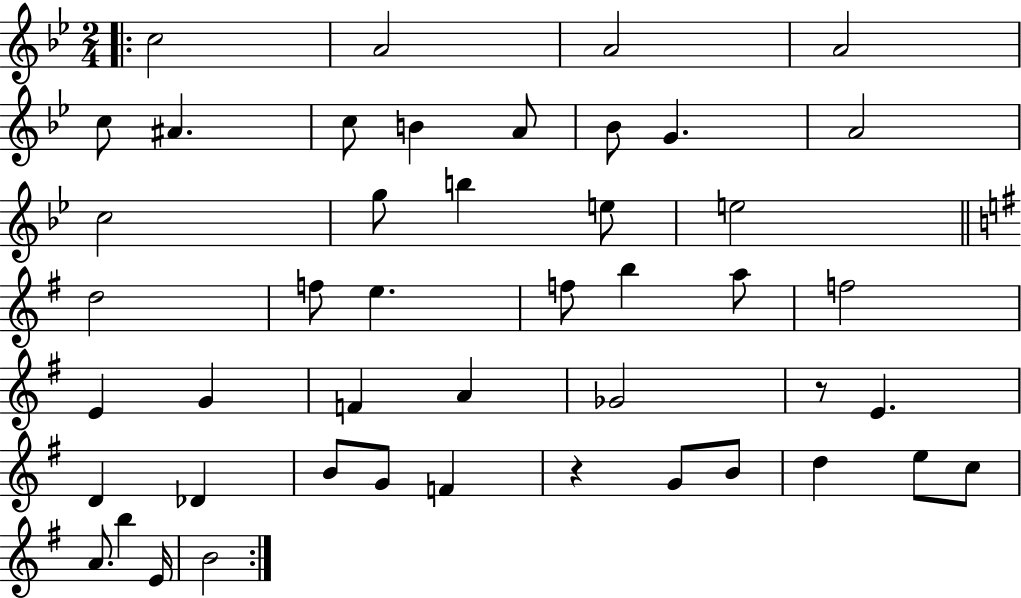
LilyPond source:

{
  \clef treble
  \numericTimeSignature
  \time 2/4
  \key bes \major
  \repeat volta 2 { \bar ".|:" c''2 | a'2 | a'2 | a'2 | \break c''8 ais'4. | c''8 b'4 a'8 | bes'8 g'4. | a'2 | \break c''2 | g''8 b''4 e''8 | e''2 | \bar "||" \break \key g \major d''2 | f''8 e''4. | f''8 b''4 a''8 | f''2 | \break e'4 g'4 | f'4 a'4 | ges'2 | r8 e'4. | \break d'4 des'4 | b'8 g'8 f'4 | r4 g'8 b'8 | d''4 e''8 c''8 | \break a'8. b''4 e'16 | b'2 | }
}